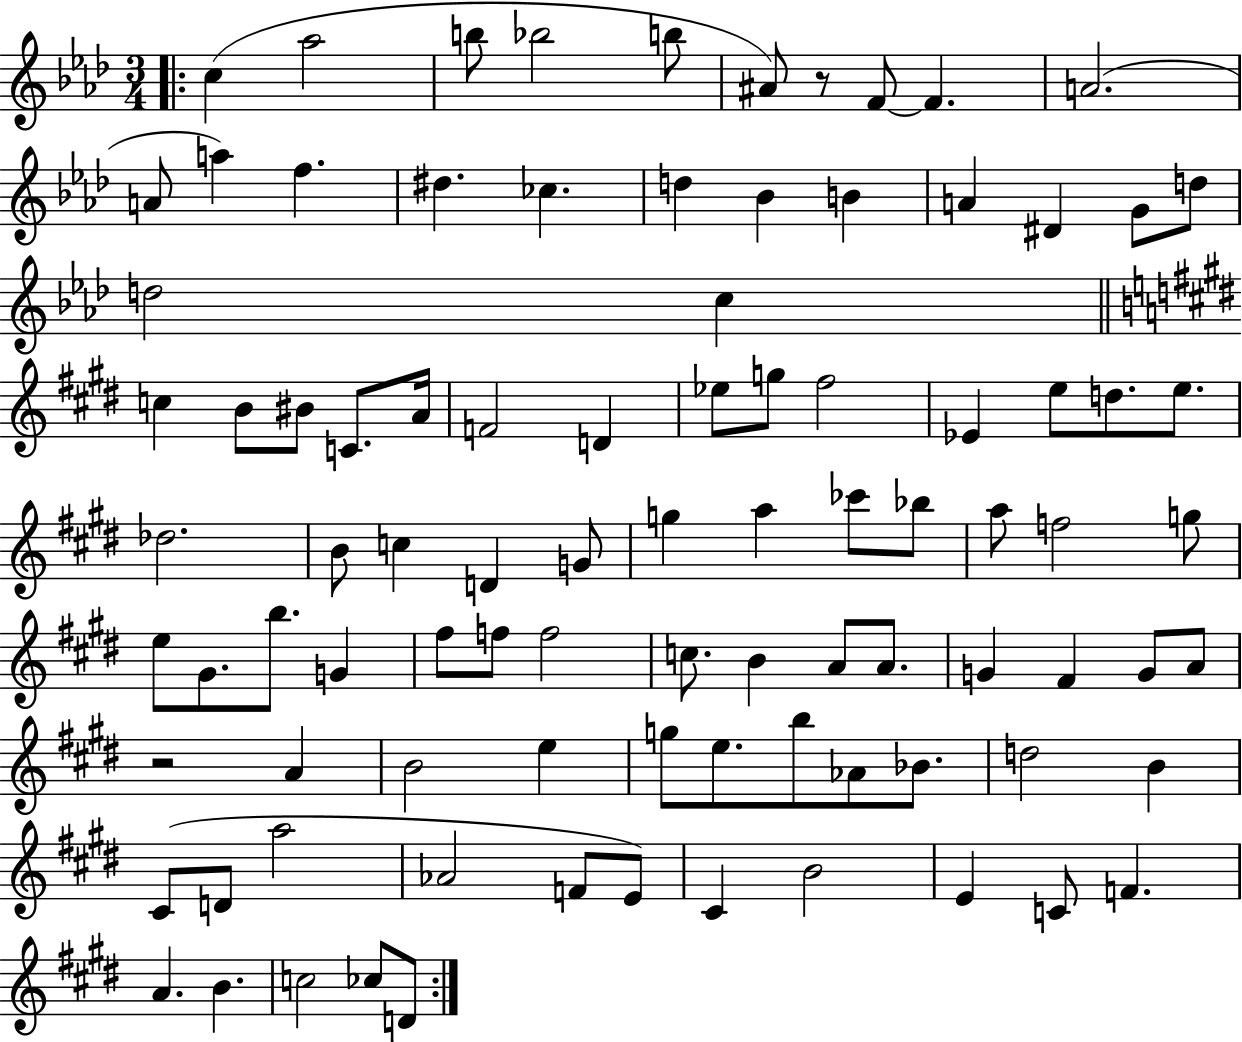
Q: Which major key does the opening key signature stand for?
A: Ab major